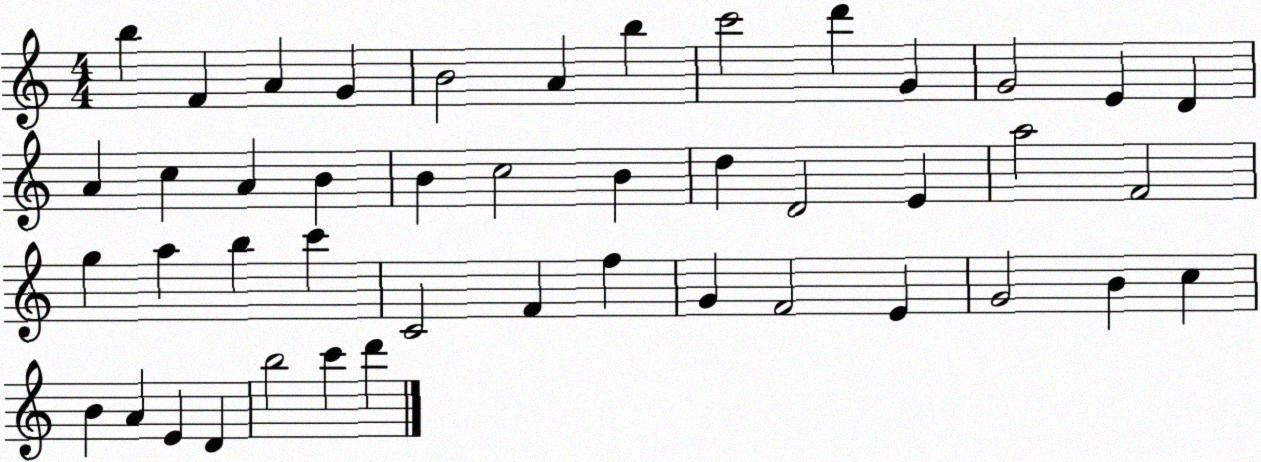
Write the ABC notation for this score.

X:1
T:
M:4/4
L:1/8
K:C
b2 F2 A2 G2 | B4 A2 b2 | c'4 d'2 G2 | G4 E2 D2 |
A2 c2 A2 B2 | B2 c4 B2 | d2 D4 E2 | a4 F4 |
g2 a2 b2 c'2 | C4 F2 f2 | G2 F4 E2 | G4 B2 c2 |
B2 A2 E2 D2 | b4 c'2 d'2 |]